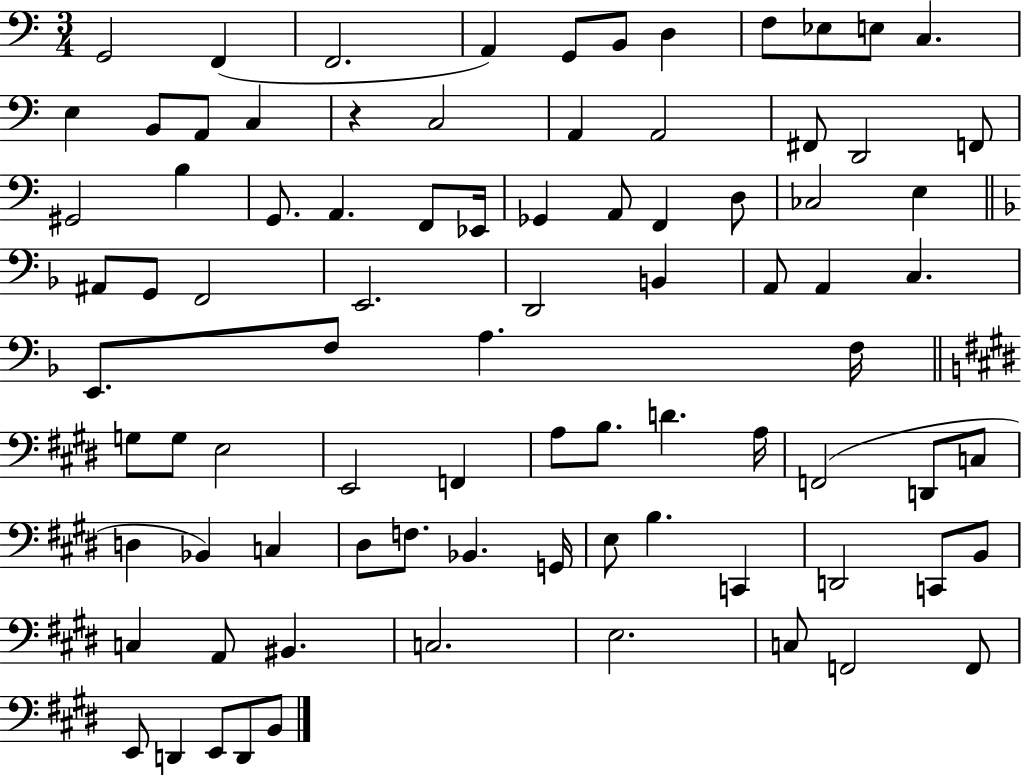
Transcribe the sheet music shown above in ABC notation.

X:1
T:
M:3/4
L:1/8
K:C clef=bass
G,,4 (F,,2 | F,,6 | A,,2) G,, B,, D,2 | F, _E, =E, C,3 |
E,2 B,, A,, C,2 | z2 C,4 | A,,2 A,,4 | ^F,, D,,4 =F,, |
^G,,4 B,2 | G,,3/2 A,,3 F,, _E,,/2 | _G,,2 A,, F,,2 D, | _C,4 E,2 ||
K:Dm clef=bass
^A,, G,, F,,4 | E,,6 | D,,4 =B,,2 | A,, A,,2 C,3 |
E,,3/2 F, A,3 F,/2 ||
K:E clef=bass
=G, =G, E,4 | E,,4 =F,,2 | A, B,3/2 =D3 A,/2 | (=F,,4 =D,, =C, |
=D,2 _B,,2) =C,2 | D, =F,3/2 _B,,3 =G,,/2 | E, B,3 =C,,2 | =D,,4 =C,, B,, |
=C,2 A,, ^B,,3 | =C,6 | E,6 | =C, =F,,4 =F,, |
E,, =D,,2 E,, =D,, B,, |]